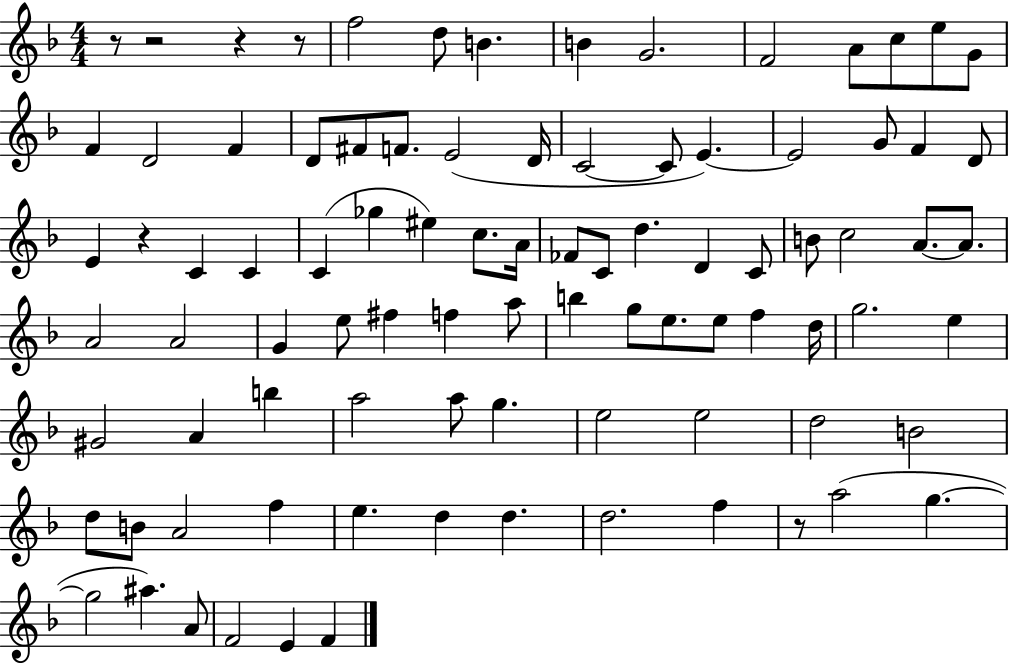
{
  \clef treble
  \numericTimeSignature
  \time 4/4
  \key f \major
  r8 r2 r4 r8 | f''2 d''8 b'4. | b'4 g'2. | f'2 a'8 c''8 e''8 g'8 | \break f'4 d'2 f'4 | d'8 fis'8 f'8. e'2( d'16 | c'2~ c'8 e'4.~) | e'2 g'8 f'4 d'8 | \break e'4 r4 c'4 c'4 | c'4( ges''4 eis''4) c''8. a'16 | fes'8 c'8 d''4. d'4 c'8 | b'8 c''2 a'8.~ a'8. | \break a'2 a'2 | g'4 e''8 fis''4 f''4 a''8 | b''4 g''8 e''8. e''8 f''4 d''16 | g''2. e''4 | \break gis'2 a'4 b''4 | a''2 a''8 g''4. | e''2 e''2 | d''2 b'2 | \break d''8 b'8 a'2 f''4 | e''4. d''4 d''4. | d''2. f''4 | r8 a''2( g''4.~ | \break g''2 ais''4.) a'8 | f'2 e'4 f'4 | \bar "|."
}